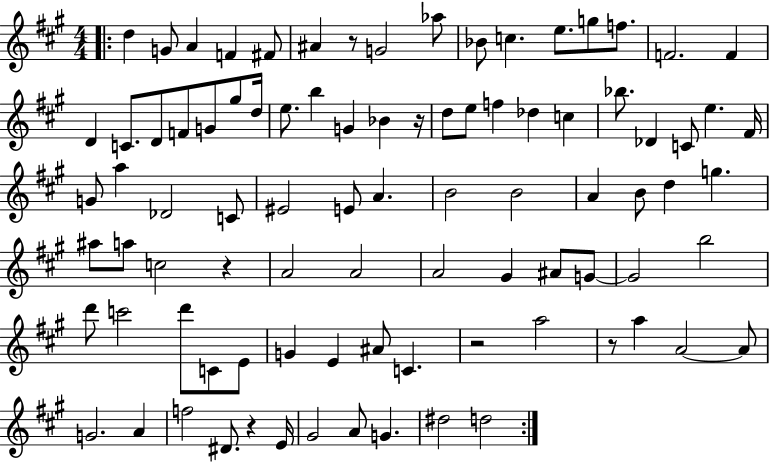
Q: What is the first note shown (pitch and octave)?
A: D5